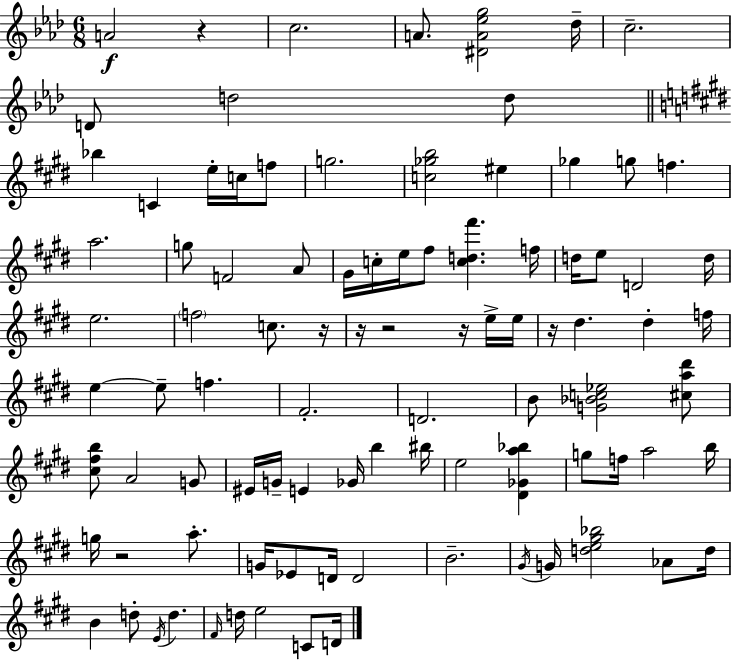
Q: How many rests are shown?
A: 7